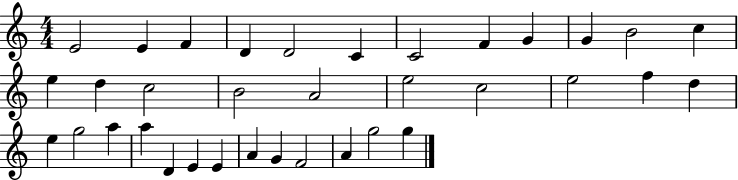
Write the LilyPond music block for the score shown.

{
  \clef treble
  \numericTimeSignature
  \time 4/4
  \key c \major
  e'2 e'4 f'4 | d'4 d'2 c'4 | c'2 f'4 g'4 | g'4 b'2 c''4 | \break e''4 d''4 c''2 | b'2 a'2 | e''2 c''2 | e''2 f''4 d''4 | \break e''4 g''2 a''4 | a''4 d'4 e'4 e'4 | a'4 g'4 f'2 | a'4 g''2 g''4 | \break \bar "|."
}